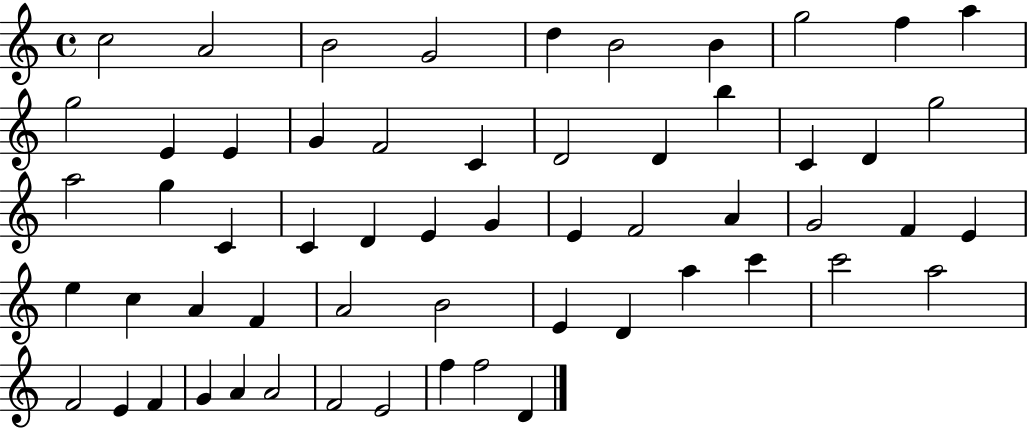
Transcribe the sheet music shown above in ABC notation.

X:1
T:
M:C
L:1/8
K:C
c4 A4 | B4 G4 | d2 B4 B2 | g4 f2 a2 |
g4 E2 E2 | G2 F4 C2 | D4 D2 b2 | C2 D2 g4 |
a4 g2 C2 | C2 D2 E2 G2 | E2 F4 A2 | G4 F2 E2 |
e2 c2 A2 F2 | A4 B4 | E2 D2 a2 c'2 | c'4 a4 |
F4 E2 F2 | G2 A2 A4 | F4 E4 | f2 f4 D2 |]